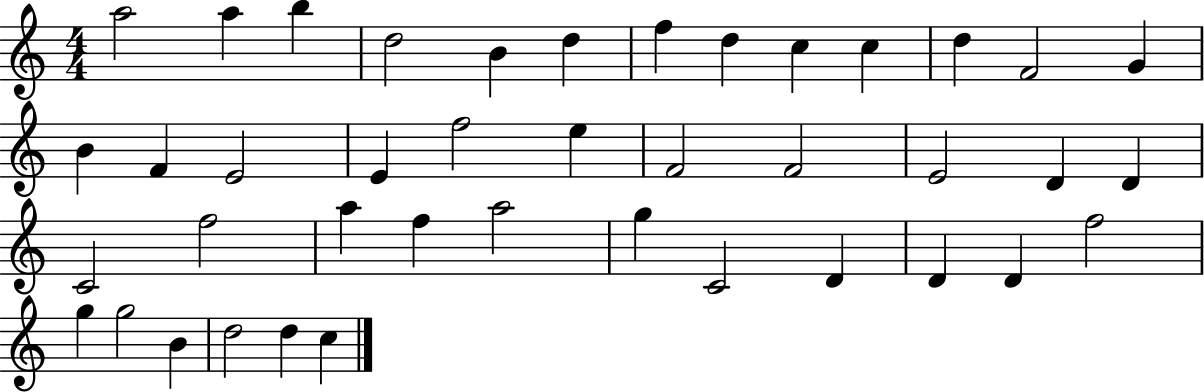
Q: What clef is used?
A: treble